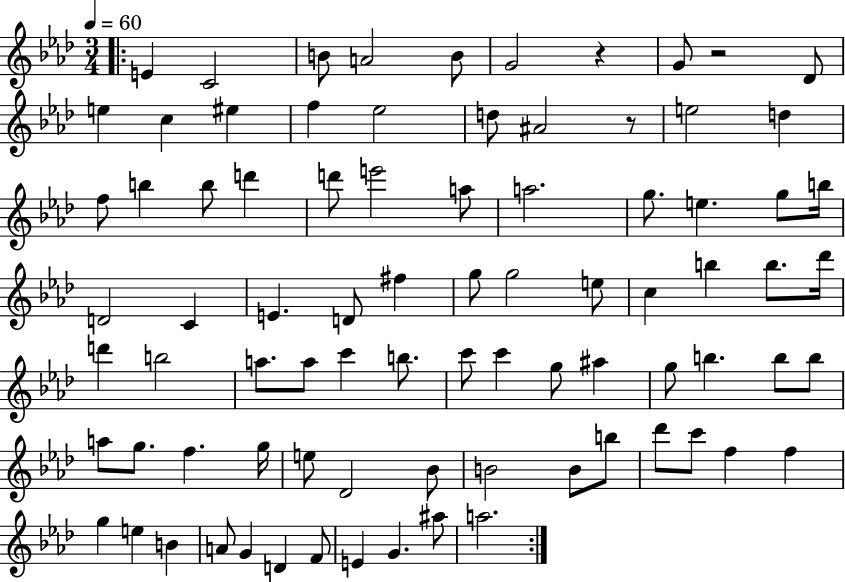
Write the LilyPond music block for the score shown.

{
  \clef treble
  \numericTimeSignature
  \time 3/4
  \key aes \major
  \tempo 4 = 60
  \repeat volta 2 { \bar ".|:" e'4 c'2 | b'8 a'2 b'8 | g'2 r4 | g'8 r2 des'8 | \break e''4 c''4 eis''4 | f''4 ees''2 | d''8 ais'2 r8 | e''2 d''4 | \break f''8 b''4 b''8 d'''4 | d'''8 e'''2 a''8 | a''2. | g''8. e''4. g''8 b''16 | \break d'2 c'4 | e'4. d'8 fis''4 | g''8 g''2 e''8 | c''4 b''4 b''8. des'''16 | \break d'''4 b''2 | a''8. a''8 c'''4 b''8. | c'''8 c'''4 g''8 ais''4 | g''8 b''4. b''8 b''8 | \break a''8 g''8. f''4. g''16 | e''8 des'2 bes'8 | b'2 b'8 b''8 | des'''8 c'''8 f''4 f''4 | \break g''4 e''4 b'4 | a'8 g'4 d'4 f'8 | e'4 g'4. ais''8 | a''2. | \break }
}